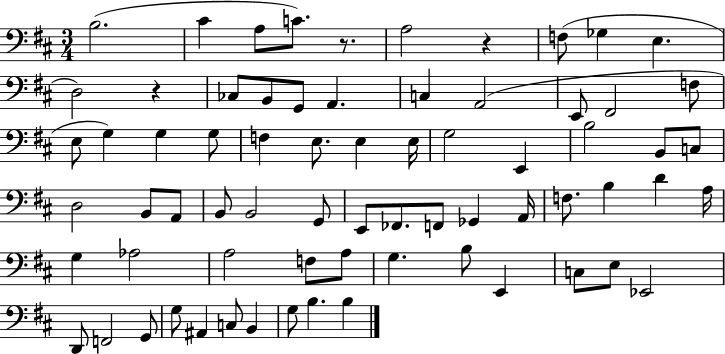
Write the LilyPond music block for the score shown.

{
  \clef bass
  \numericTimeSignature
  \time 3/4
  \key d \major
  b2.( | cis'4 a8 c'8.) r8. | a2 r4 | f8( ges4 e4. | \break d2) r4 | ces8 b,8 g,8 a,4. | c4 a,2( | e,8 fis,2 f8 | \break e8 g4) g4 g8 | f4 e8. e4 e16 | g2 e,4 | b2 b,8 c8 | \break d2 b,8 a,8 | b,8 b,2 g,8 | e,8 fes,8. f,8 ges,4 a,16 | f8. b4 d'4 a16 | \break g4 aes2 | a2 f8 a8 | g4. b8 e,4 | c8 e8 ees,2 | \break d,8 f,2 g,8 | g8 ais,4 c8 b,4 | g8 b4. b4 | \bar "|."
}